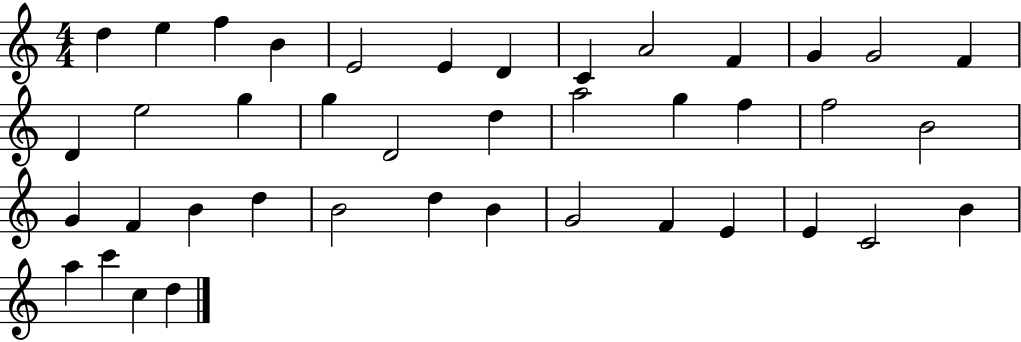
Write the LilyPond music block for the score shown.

{
  \clef treble
  \numericTimeSignature
  \time 4/4
  \key c \major
  d''4 e''4 f''4 b'4 | e'2 e'4 d'4 | c'4 a'2 f'4 | g'4 g'2 f'4 | \break d'4 e''2 g''4 | g''4 d'2 d''4 | a''2 g''4 f''4 | f''2 b'2 | \break g'4 f'4 b'4 d''4 | b'2 d''4 b'4 | g'2 f'4 e'4 | e'4 c'2 b'4 | \break a''4 c'''4 c''4 d''4 | \bar "|."
}